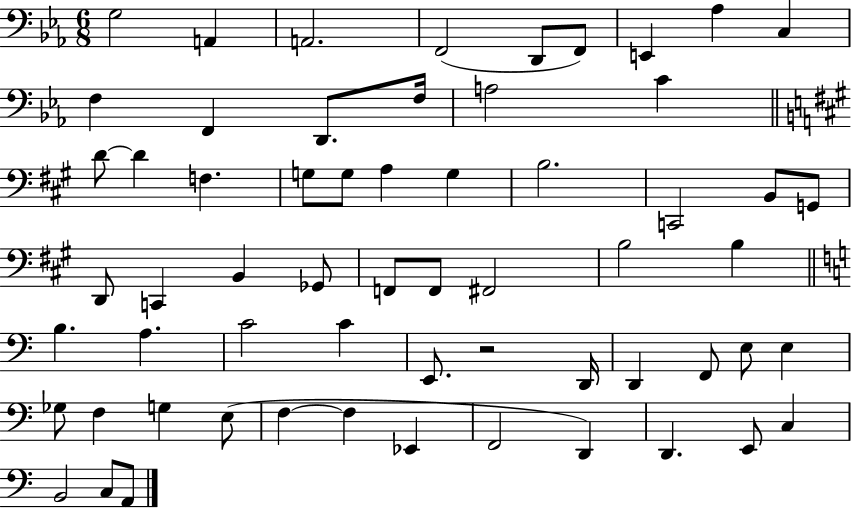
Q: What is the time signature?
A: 6/8